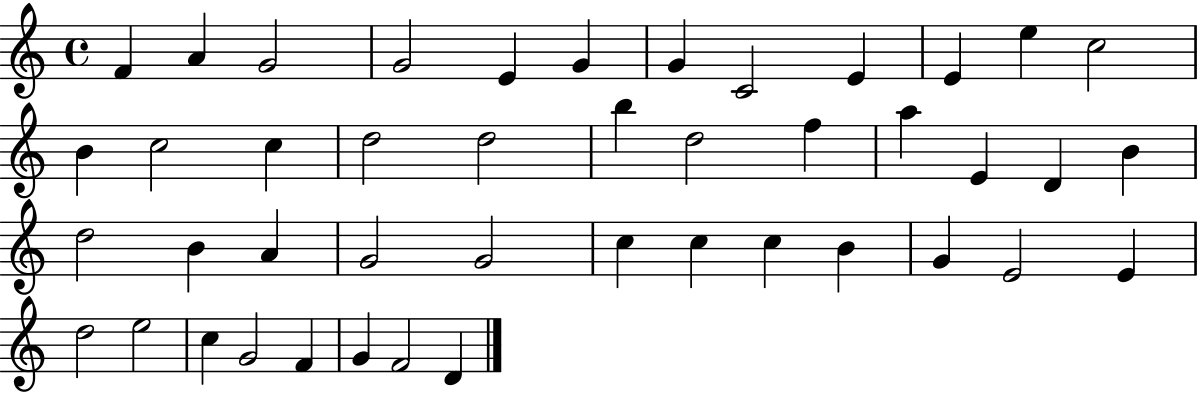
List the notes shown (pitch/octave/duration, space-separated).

F4/q A4/q G4/h G4/h E4/q G4/q G4/q C4/h E4/q E4/q E5/q C5/h B4/q C5/h C5/q D5/h D5/h B5/q D5/h F5/q A5/q E4/q D4/q B4/q D5/h B4/q A4/q G4/h G4/h C5/q C5/q C5/q B4/q G4/q E4/h E4/q D5/h E5/h C5/q G4/h F4/q G4/q F4/h D4/q